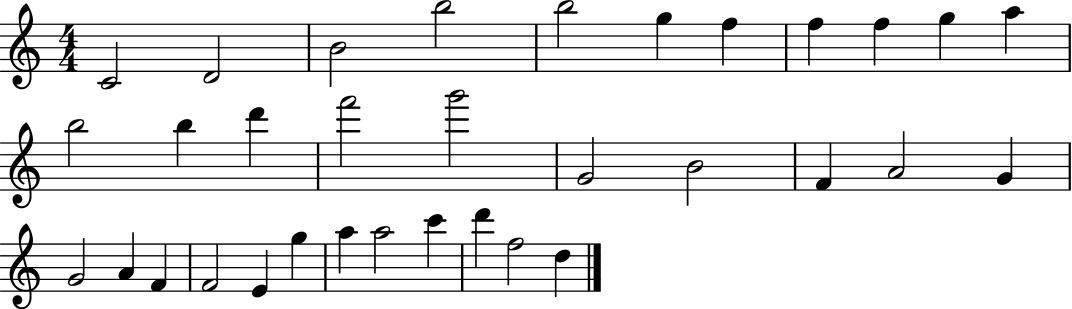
{
  \clef treble
  \numericTimeSignature
  \time 4/4
  \key c \major
  c'2 d'2 | b'2 b''2 | b''2 g''4 f''4 | f''4 f''4 g''4 a''4 | \break b''2 b''4 d'''4 | f'''2 g'''2 | g'2 b'2 | f'4 a'2 g'4 | \break g'2 a'4 f'4 | f'2 e'4 g''4 | a''4 a''2 c'''4 | d'''4 f''2 d''4 | \break \bar "|."
}